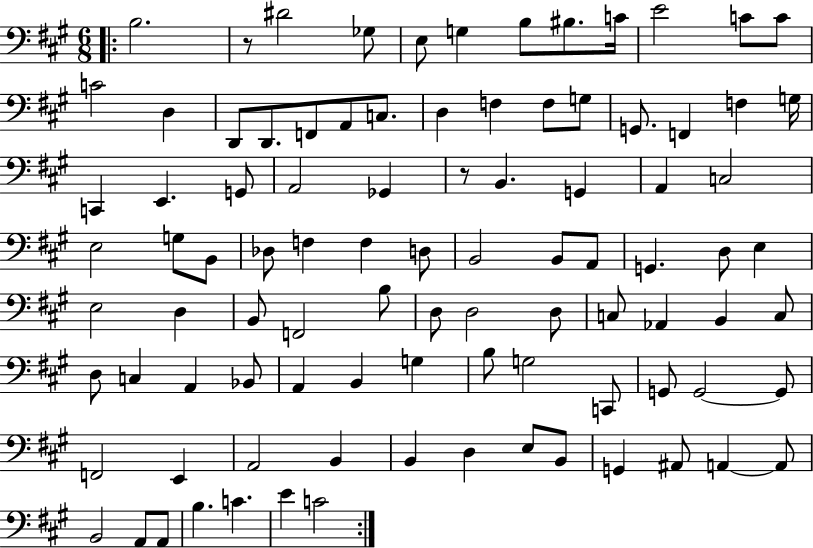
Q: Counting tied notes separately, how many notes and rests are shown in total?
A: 94